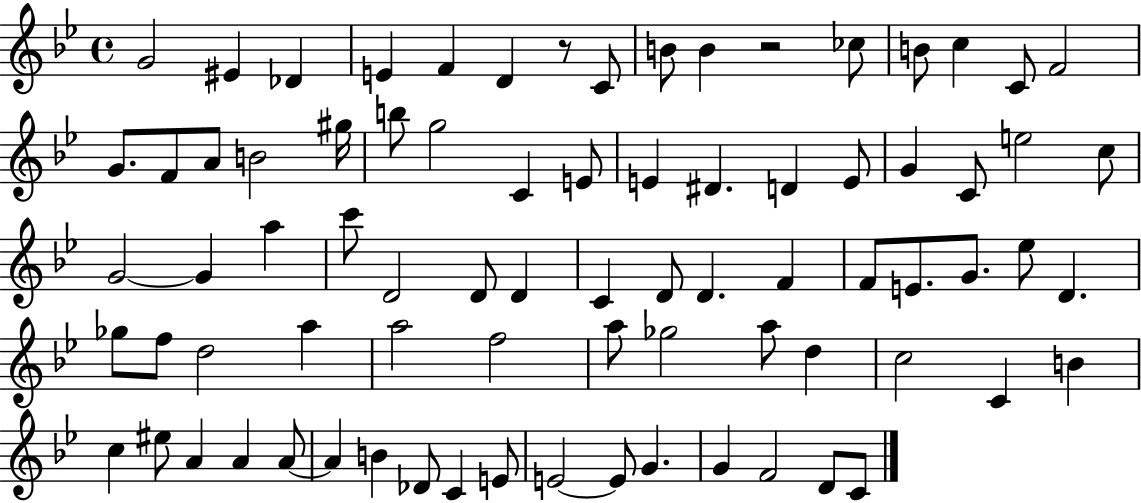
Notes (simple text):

G4/h E#4/q Db4/q E4/q F4/q D4/q R/e C4/e B4/e B4/q R/h Cb5/e B4/e C5/q C4/e F4/h G4/e. F4/e A4/e B4/h G#5/s B5/e G5/h C4/q E4/e E4/q D#4/q. D4/q E4/e G4/q C4/e E5/h C5/e G4/h G4/q A5/q C6/e D4/h D4/e D4/q C4/q D4/e D4/q. F4/q F4/e E4/e. G4/e. Eb5/e D4/q. Gb5/e F5/e D5/h A5/q A5/h F5/h A5/e Gb5/h A5/e D5/q C5/h C4/q B4/q C5/q E#5/e A4/q A4/q A4/e A4/q B4/q Db4/e C4/q E4/e E4/h E4/e G4/q. G4/q F4/h D4/e C4/e